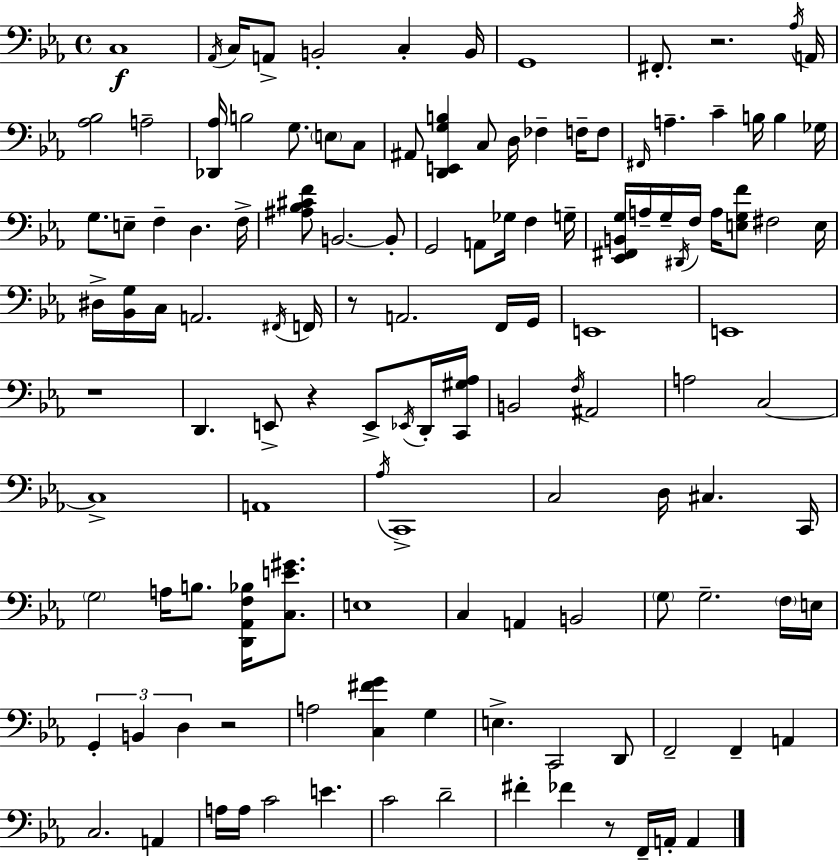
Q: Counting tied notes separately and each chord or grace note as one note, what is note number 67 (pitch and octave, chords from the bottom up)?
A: E2